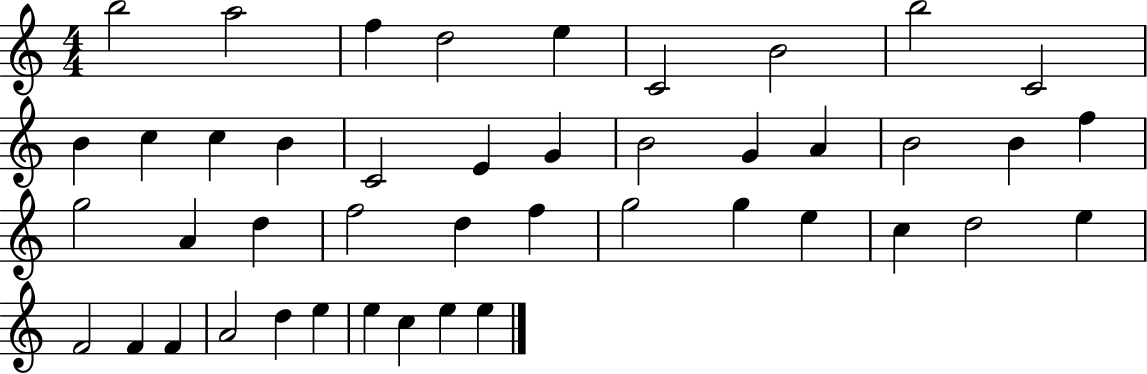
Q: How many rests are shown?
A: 0